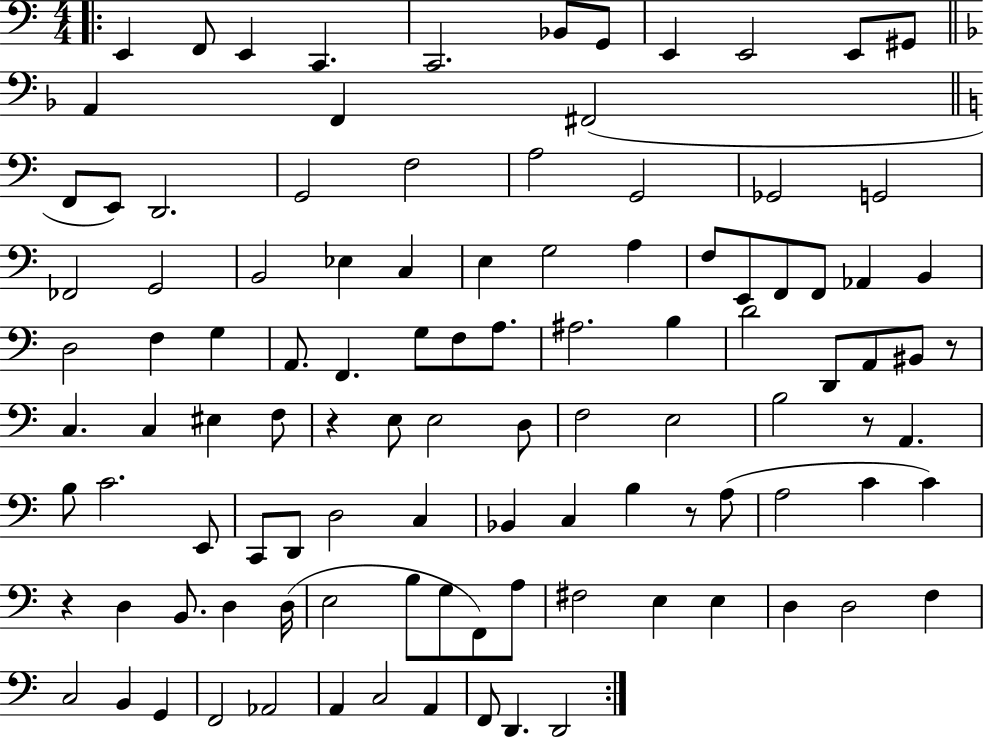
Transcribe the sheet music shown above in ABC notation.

X:1
T:
M:4/4
L:1/8
K:C clef=bass
|: E,,2 F,, E,,2 C,,3 | C,,6 _B,, G,, | E,,2 E,,4 E,, ^G,, ||
K:Dm clef=bass
A,,2 F,,2 (^F,,4 ||
K:Am clef=bass
F,, E,,) D,,6 | G,,4 F,4 | A,4 G,,4 | _G,,4 =G,,4 |
_F,,4 G,,4 | B,,4 _E,2 C,2 | E,2 G,4 A,2 | F, E,, F,, F,, _A,,2 B,,2 |
D,4 F,2 G,2 | A,,3/2 F,,3 G, F, A,3/2 | ^A,6 B,2 | D4 D,, A,, ^B,, z |
C,3 C,2 ^E,2 F, | z2 E, E,4 D, | F,4 E,4 | B,4 z A,,3 |
B, C6 E,, | C,, D,, D,4 C,2 | _B,,2 C,2 =B,2 z (A, | A,4 C2 C2) |
z2 D,2 B,,3/2 D,2 (D,/2 | E,4 B, G, F,,) A, | ^F,4 E,2 E,2 | D,2 D,4 F,2 |
C,4 B,,2 G,,2 | F,,4 _A,,4 | A,,2 C,4 A,,2 | F,, D,,3 D,,4 :|